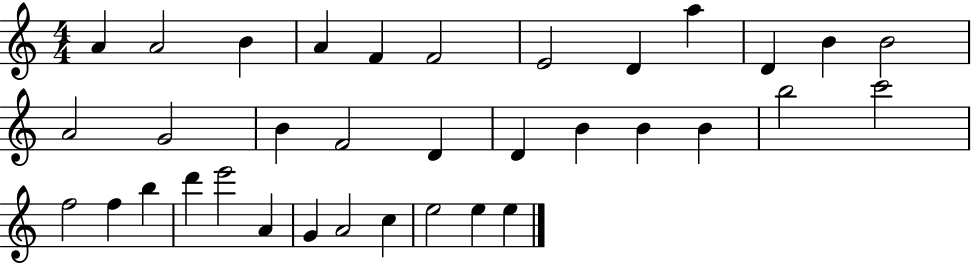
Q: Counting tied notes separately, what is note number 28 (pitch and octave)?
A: E6